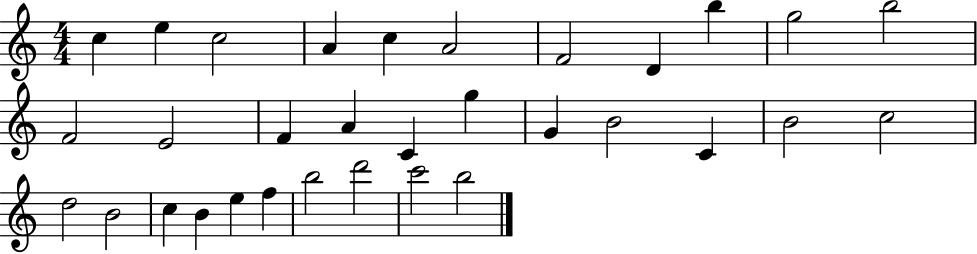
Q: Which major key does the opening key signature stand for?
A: C major